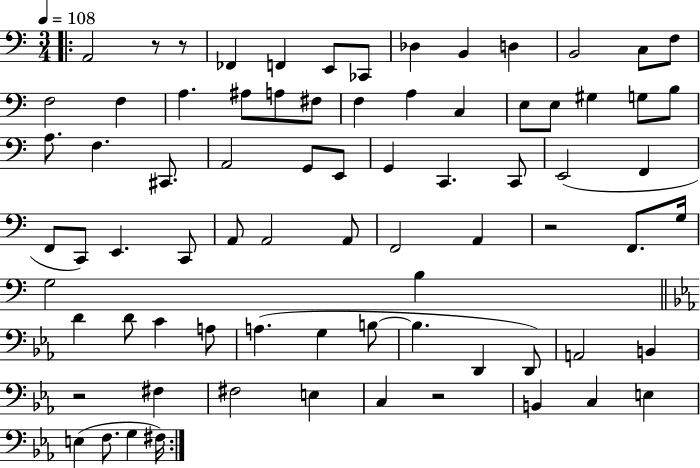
X:1
T:
M:3/4
L:1/8
Q:1/4=108
K:C clef=bass
|: A,,4 z z | _F,,2 =F,,2 E,, _C,, | _D,2 B,,2 =D,2 | B,,4 C, F, |
F,4 F,2 | A,3 ^A, =A, ^F, | F,2 A,2 C,2 | E, E, ^G,2 =G, B, |
A,3/2 F,3 ^C,,3/2 | A,,4 G,, E,, | G,,2 C,,3 C,, | (E,,4 F,,2 |
F,, C,,) E,,3 C,, | A,, A,,4 A,, | F,,4 A,,2 | z4 F,,3/2 G,/2 |
G,4 B,2 ||
K:Eb clef=bass
D2 D C2 =A, | (=A,3 G,2 =B,- | =B,3 D,,2 D,,) | =A,,4 =B,,2 |
z4 ^F,2 | ^F,4 =E,2 | C,2 z4 | =B,,2 C,2 =E,2 |
(=E,2 F,3/2 G,2 ^F,/2) :|